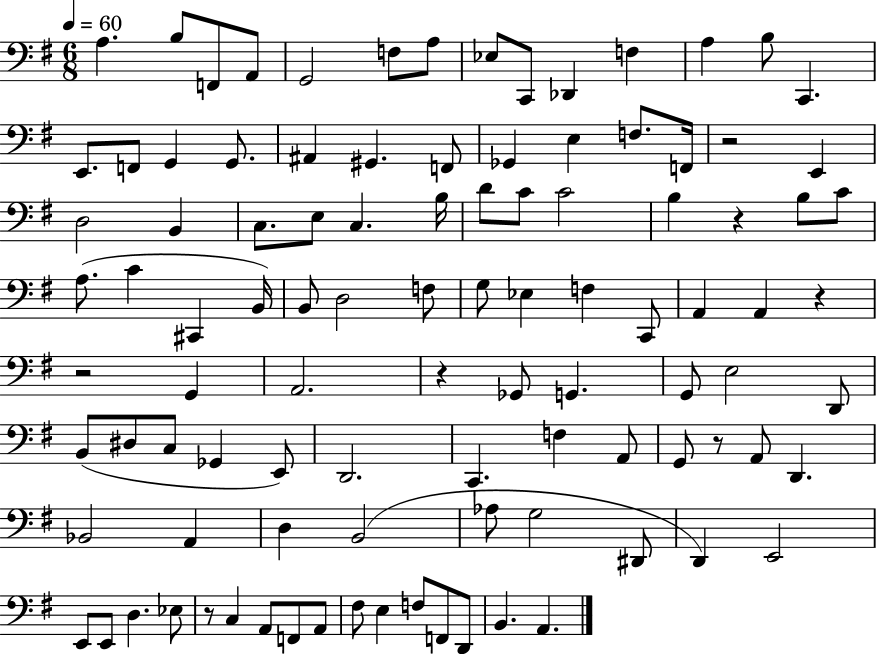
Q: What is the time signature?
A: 6/8